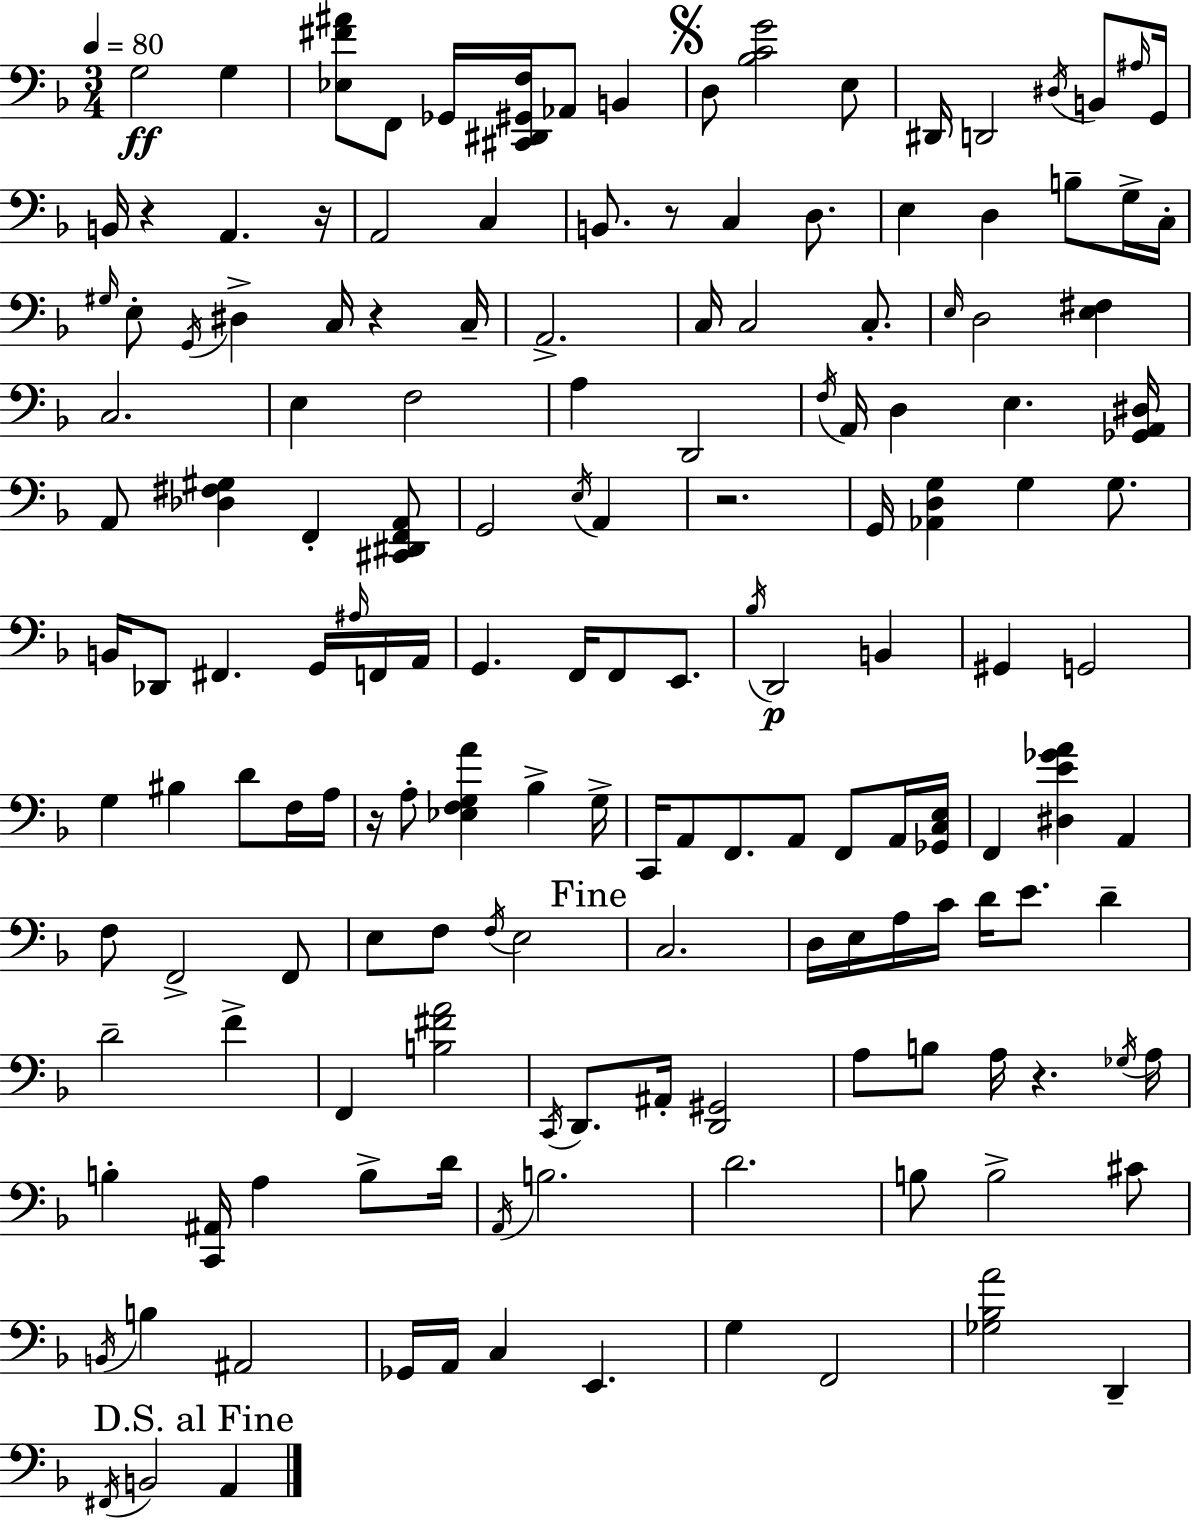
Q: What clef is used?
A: bass